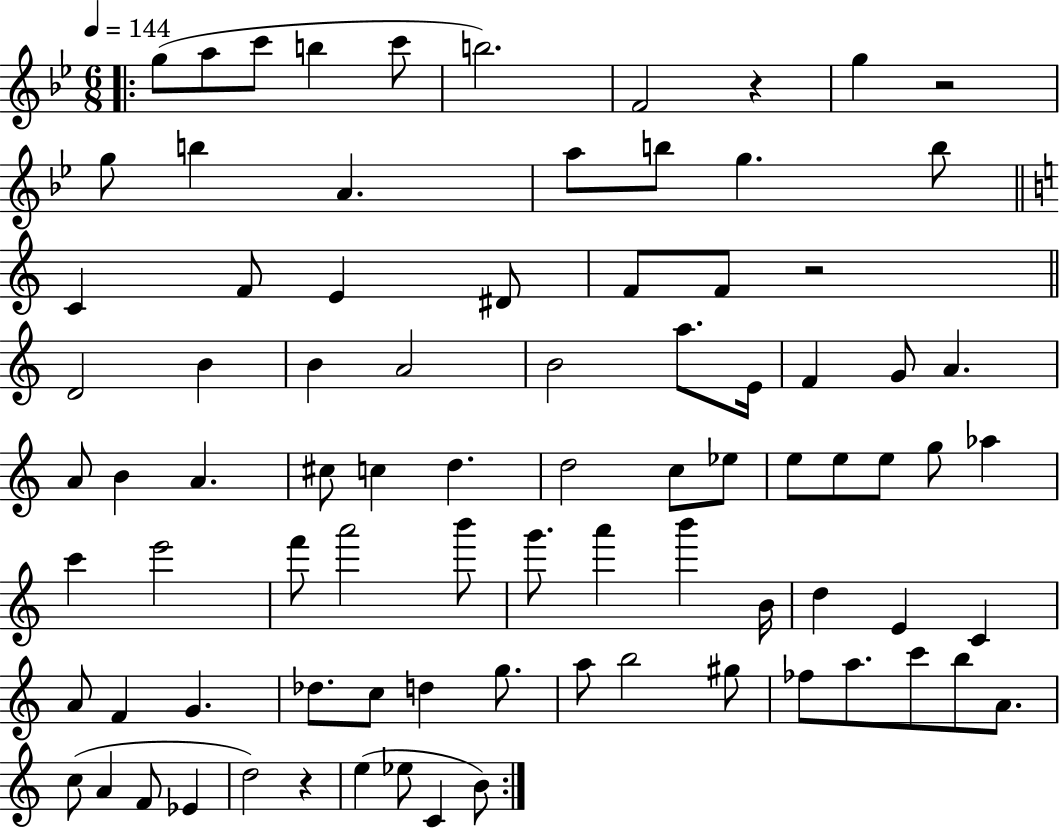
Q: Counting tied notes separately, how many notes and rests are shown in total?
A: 85